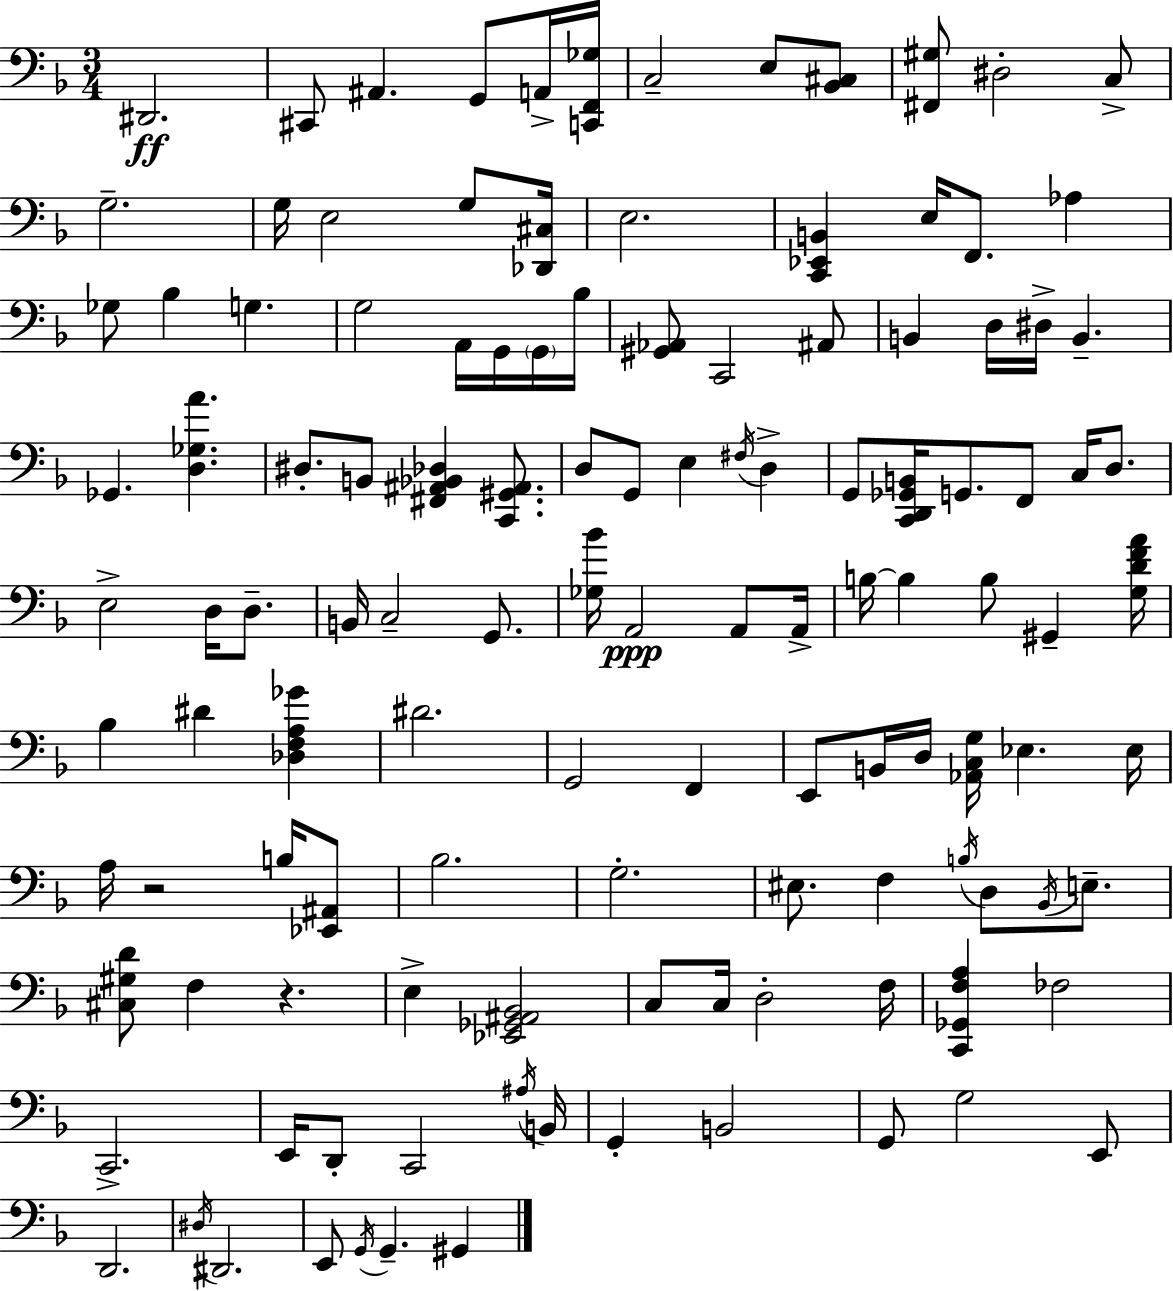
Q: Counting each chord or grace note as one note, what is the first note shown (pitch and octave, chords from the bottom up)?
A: D#2